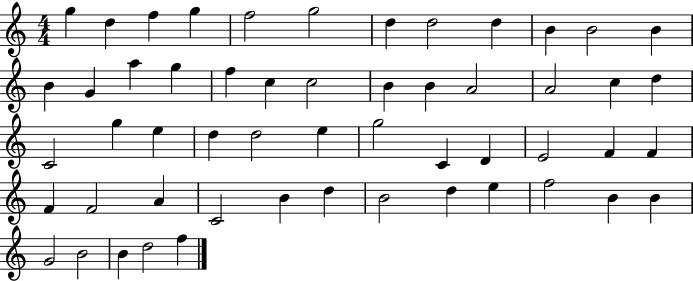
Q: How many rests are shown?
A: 0